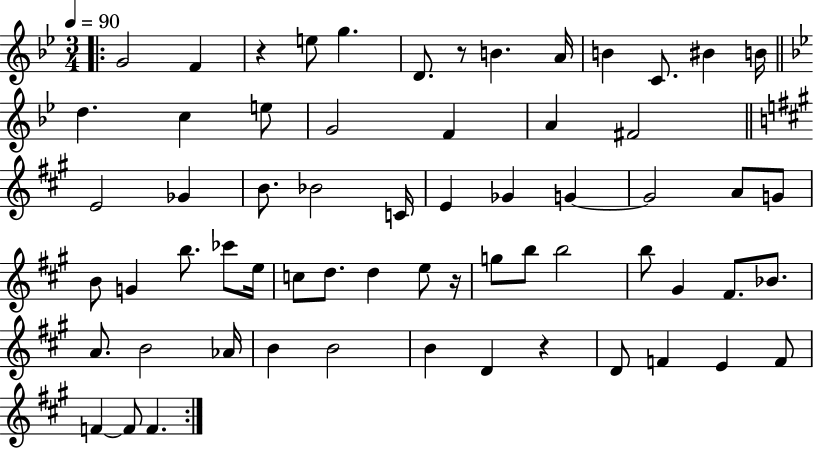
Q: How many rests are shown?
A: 4